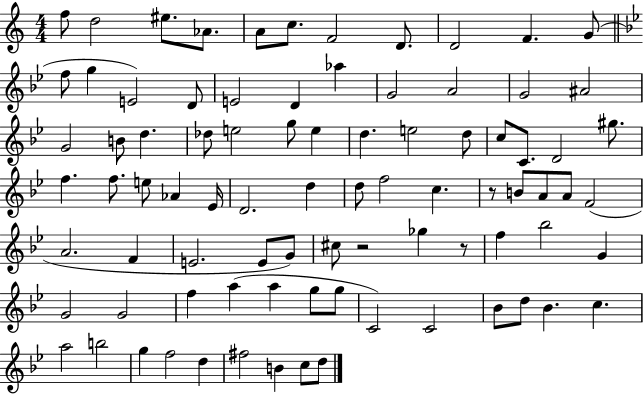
{
  \clef treble
  \numericTimeSignature
  \time 4/4
  \key c \major
  f''8 d''2 eis''8. aes'8. | a'8 c''8. f'2 d'8. | d'2 f'4. g'8( | \bar "||" \break \key bes \major f''8 g''4 e'2) d'8 | e'2 d'4 aes''4 | g'2 a'2 | g'2 ais'2 | \break g'2 b'8 d''4. | des''8 e''2 g''8 e''4 | d''4. e''2 d''8 | c''8 c'8. d'2 gis''8. | \break f''4. f''8. e''8 aes'4 ees'16 | d'2. d''4 | d''8 f''2 c''4. | r8 b'8 a'8 a'8 f'2( | \break a'2. f'4 | e'2. e'8 g'8) | cis''8 r2 ges''4 r8 | f''4 bes''2 g'4 | \break g'2 g'2 | f''4 a''4( a''4 g''8 g''8 | c'2) c'2 | bes'8 d''8 bes'4. c''4. | \break a''2 b''2 | g''4 f''2 d''4 | fis''2 b'4 c''8 d''8 | \bar "|."
}